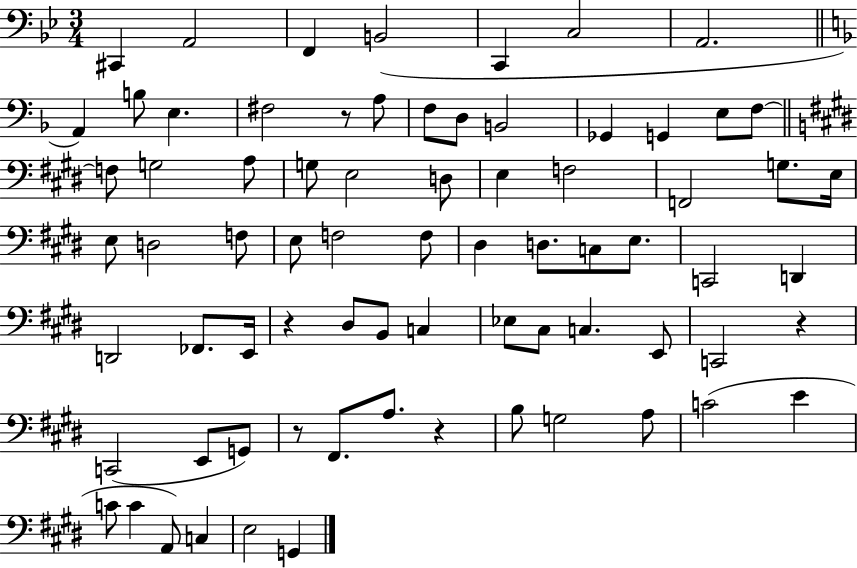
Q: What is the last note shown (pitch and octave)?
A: G2